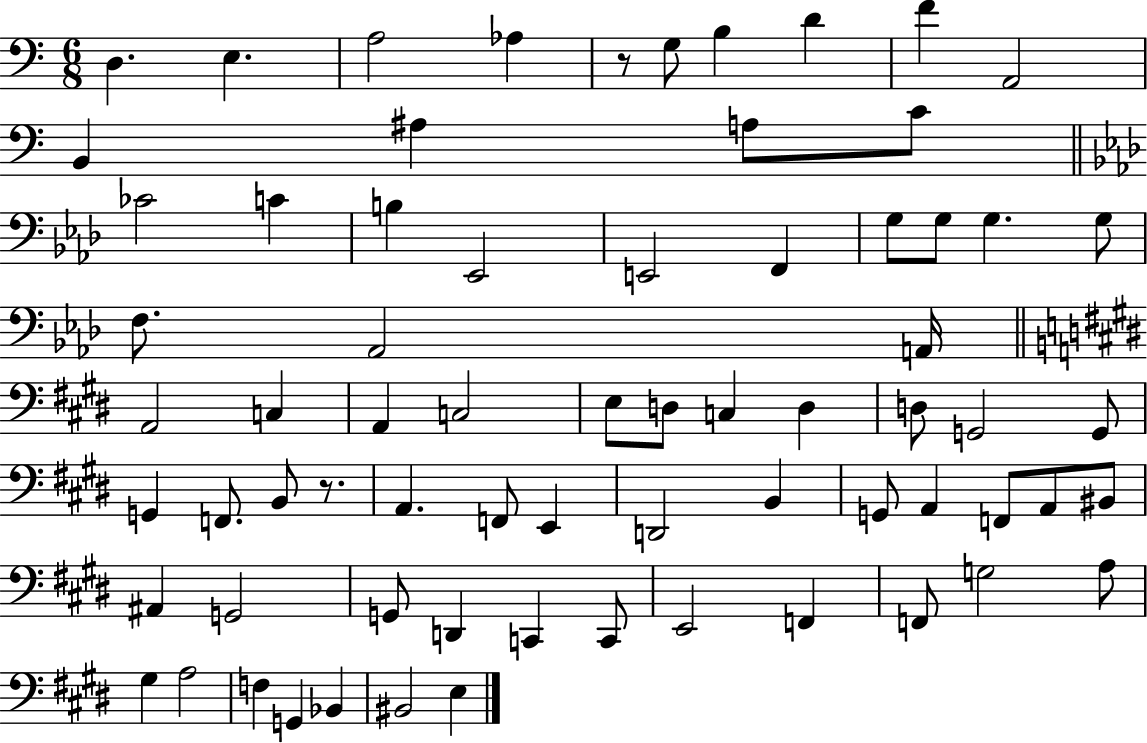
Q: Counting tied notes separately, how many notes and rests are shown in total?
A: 70